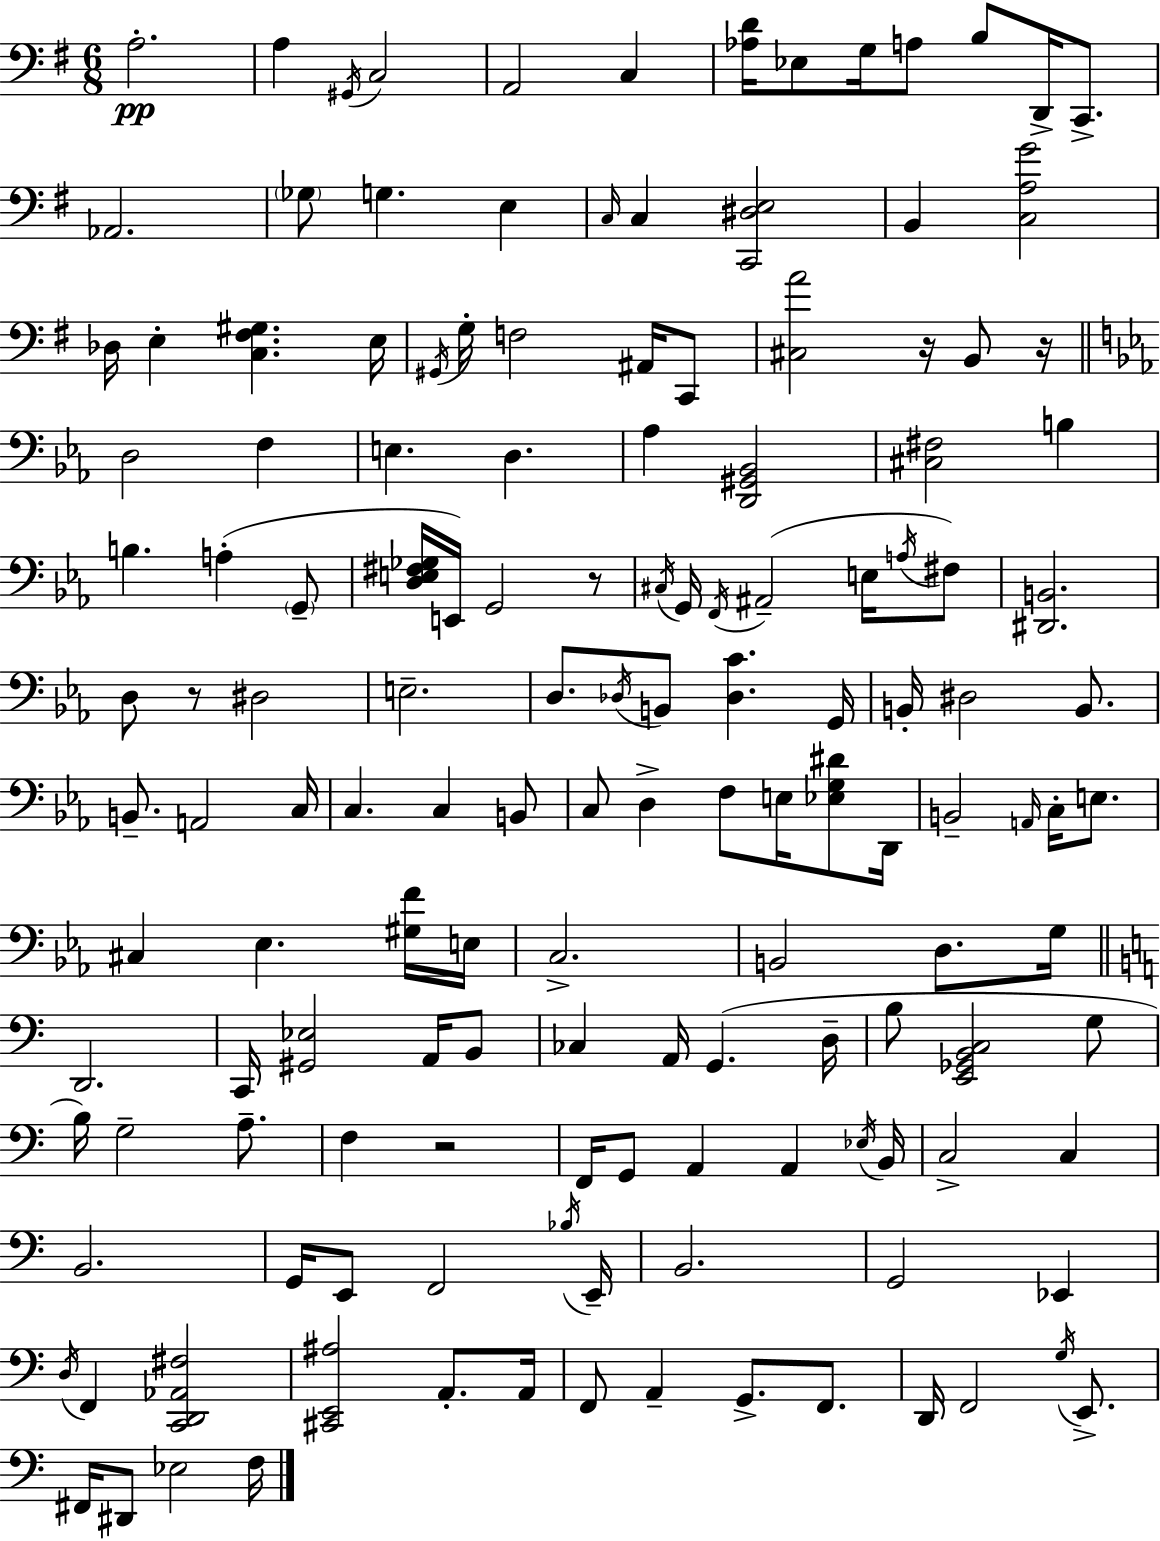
{
  \clef bass
  \numericTimeSignature
  \time 6/8
  \key g \major
  a2.-.\pp | a4 \acciaccatura { gis,16 } c2 | a,2 c4 | <aes d'>16 ees8 g16 a8 b8 d,16-> c,8.-> | \break aes,2. | \parenthesize ges8 g4. e4 | \grace { c16 } c4 <c, dis e>2 | b,4 <c a g'>2 | \break des16 e4-. <c fis gis>4. e16 | \acciaccatura { gis,16 } g16-. f2 ais,16 c,8 | <cis a'>2 r16 b,8 r16 | \bar "||" \break \key ees \major d2 f4 | e4. d4. | aes4 <d, gis, bes,>2 | <cis fis>2 b4 | \break b4. a4-.( \parenthesize g,8-- | <d e fis ges>16 e,16) g,2 r8 | \acciaccatura { cis16 } g,16 \acciaccatura { f,16 }( ais,2-- e16 \acciaccatura { a16 }) fis8 | <dis, b,>2. | \break d8 r8 dis2 | e2.-- | d8. \acciaccatura { des16 } b,8 <des c'>4. g,16 | b,16-. dis2 b,8. | \break b,8.-- a,2 c16 | c4. c4 b,8 | c8 d4-> f8 e16 <ees g dis'>8 d,16 | b,2-- \grace { a,16 } c16-. e8. | \break cis4 ees4. <gis f'>16 e16 | c2.-> | b,2 d8. g16 | \bar "||" \break \key c \major d,2. | c,16 <gis, ees>2 a,16 b,8 | ces4 a,16 g,4.( d16-- | b8 <e, ges, b, c>2 g8 | \break b16) g2-- a8.-- | f4 r2 | f,16 g,8 a,4 a,4 \acciaccatura { ees16 } b,16 | c2-> c4 | \break b,2. | g,16 e,8 f,2 \acciaccatura { bes16 } e,16-- | b,2. | g,2 ees,4 | \break \acciaccatura { d16 } f,4 <c, d, aes, fis>2 | <cis, e, ais>2 a,8.-. a,16 | f,8 a,4-- g,8.-> f,8. | d,16 f,2 \acciaccatura { g16 } e,8.-> | \break fis,16 dis,8 ees2 f16 | \bar "|."
}